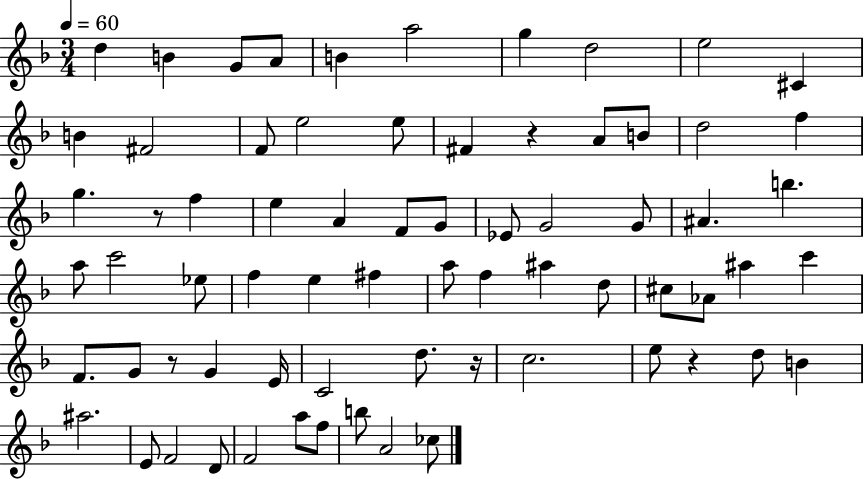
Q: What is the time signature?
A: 3/4